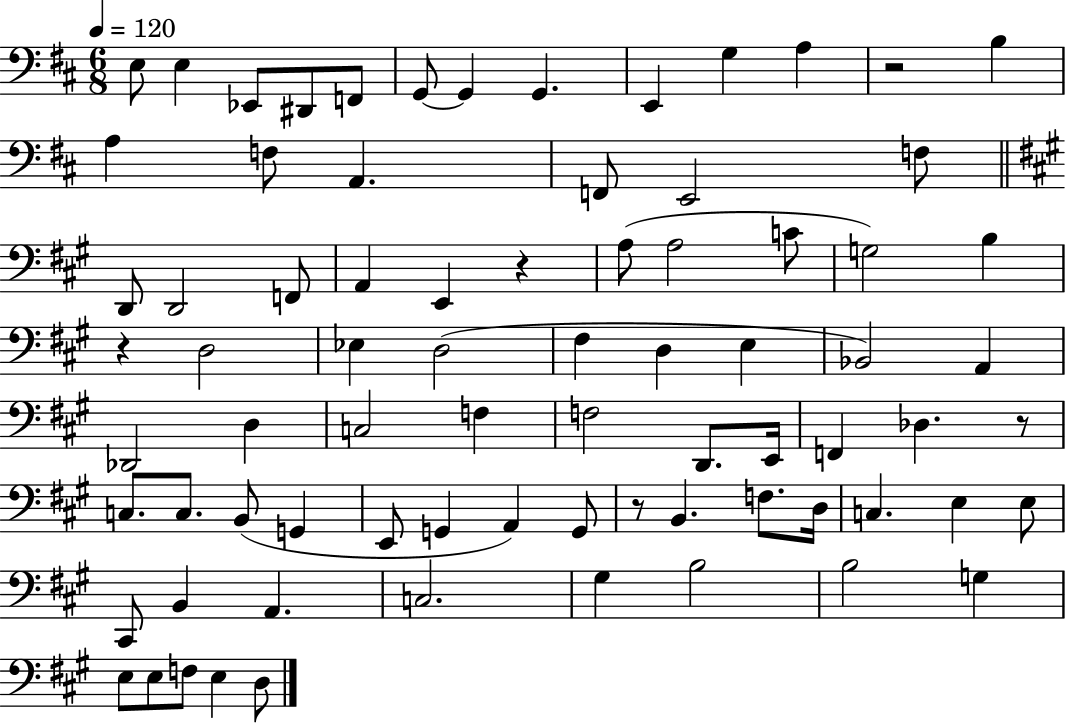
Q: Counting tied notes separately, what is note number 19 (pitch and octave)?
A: D2